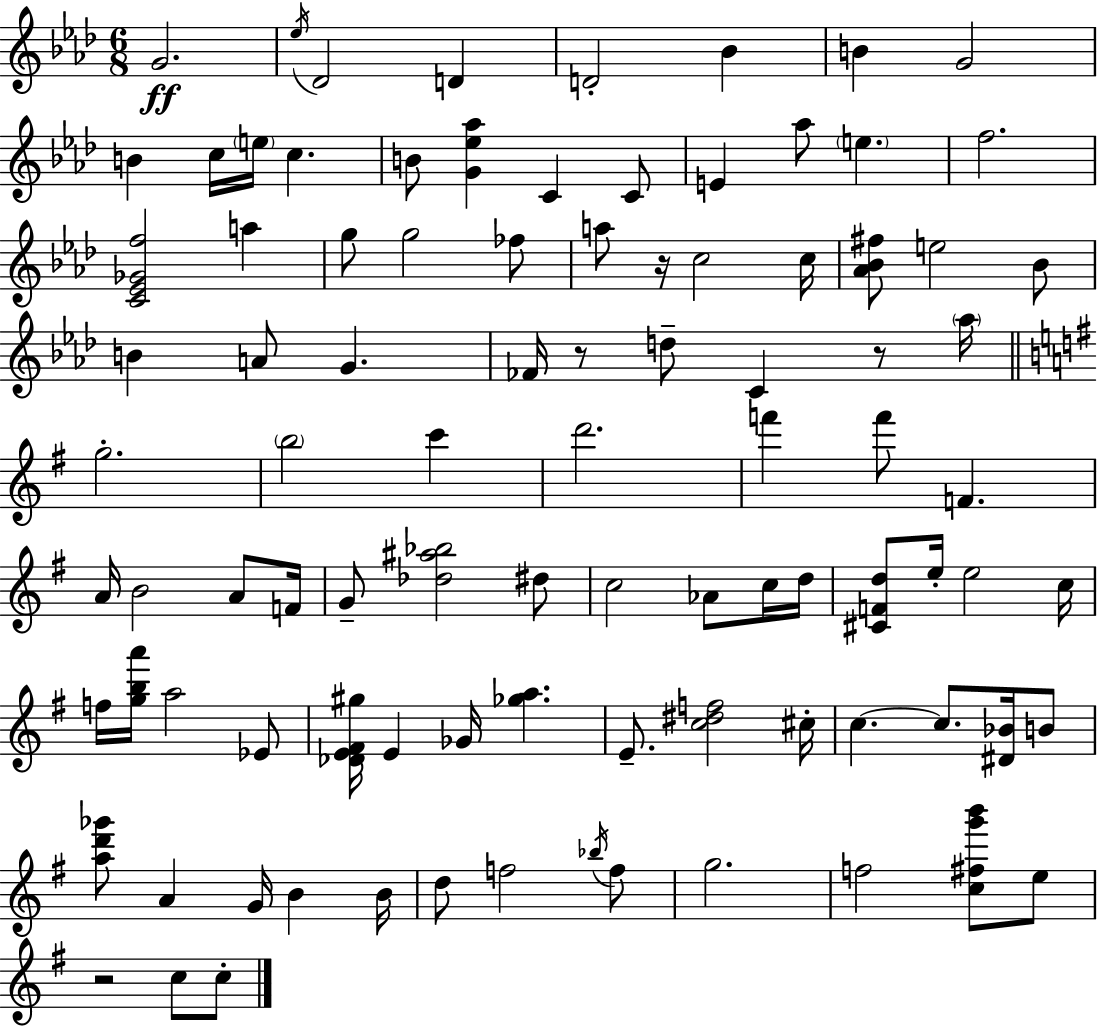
{
  \clef treble
  \numericTimeSignature
  \time 6/8
  \key aes \major
  g'2.\ff | \acciaccatura { ees''16 } des'2 d'4 | d'2-. bes'4 | b'4 g'2 | \break b'4 c''16 \parenthesize e''16 c''4. | b'8 <g' ees'' aes''>4 c'4 c'8 | e'4 aes''8 \parenthesize e''4. | f''2. | \break <c' ees' ges' f''>2 a''4 | g''8 g''2 fes''8 | a''8 r16 c''2 c''16 | <aes' bes' fis''>8 e''2 bes'8 | \break b'4 a'8 g'4. | fes'16 r8 d''8-- c'4 r8 \parenthesize aes''16 | \bar "||" \break \key g \major g''2.-. | \parenthesize b''2 c'''4 | d'''2. | f'''4 f'''8 f'4. | \break a'16 b'2 a'8 f'16 | g'8-- <des'' ais'' bes''>2 dis''8 | c''2 aes'8 c''16 d''16 | <cis' f' d''>8 e''16-. e''2 c''16 | \break f''16 <g'' b'' a'''>16 a''2 ees'8 | <des' e' fis' gis''>16 e'4 ges'16 <ges'' a''>4. | e'8.-- <c'' dis'' f''>2 cis''16-. | c''4.~ c''8. <dis' bes'>16 b'8 | \break <a'' d''' ges'''>8 a'4 g'16 b'4 b'16 | d''8 f''2 \acciaccatura { bes''16 } f''8 | g''2. | f''2 <c'' fis'' g''' b'''>8 e''8 | \break r2 c''8 c''8-. | \bar "|."
}